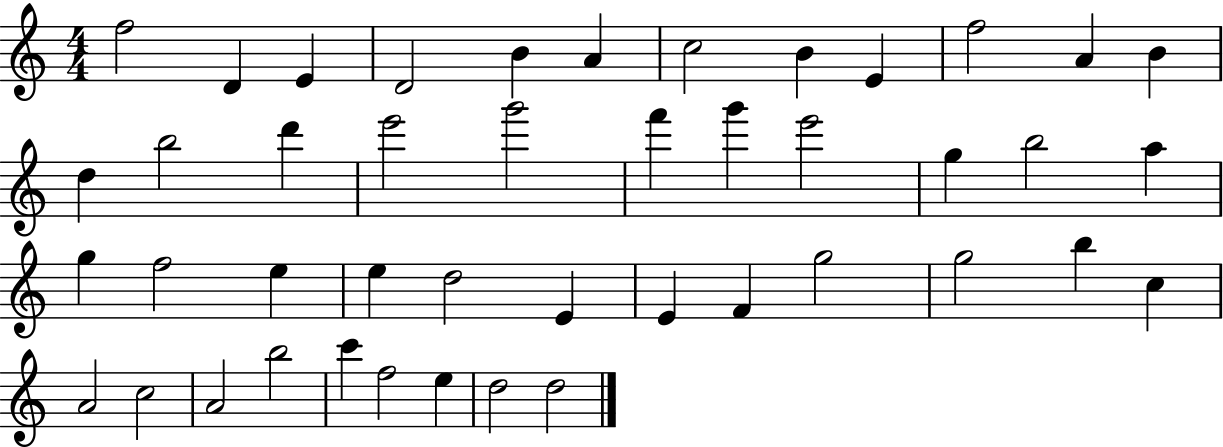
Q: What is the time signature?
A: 4/4